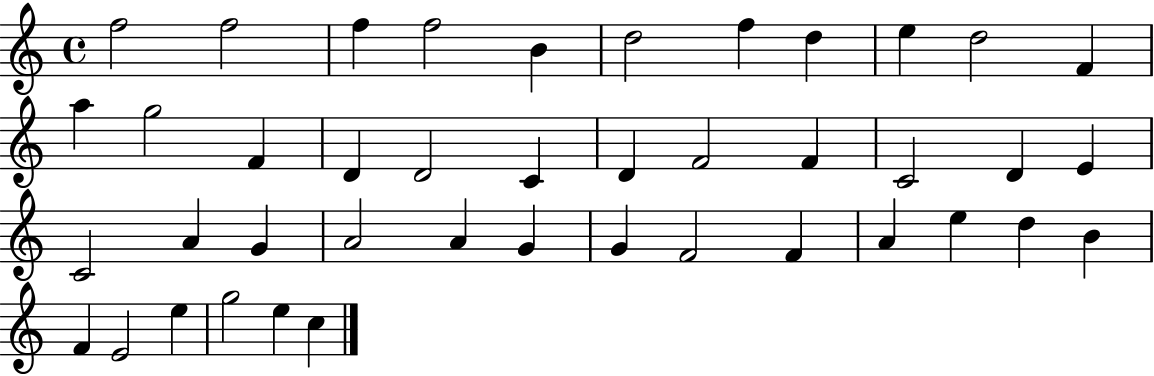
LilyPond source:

{
  \clef treble
  \time 4/4
  \defaultTimeSignature
  \key c \major
  f''2 f''2 | f''4 f''2 b'4 | d''2 f''4 d''4 | e''4 d''2 f'4 | \break a''4 g''2 f'4 | d'4 d'2 c'4 | d'4 f'2 f'4 | c'2 d'4 e'4 | \break c'2 a'4 g'4 | a'2 a'4 g'4 | g'4 f'2 f'4 | a'4 e''4 d''4 b'4 | \break f'4 e'2 e''4 | g''2 e''4 c''4 | \bar "|."
}